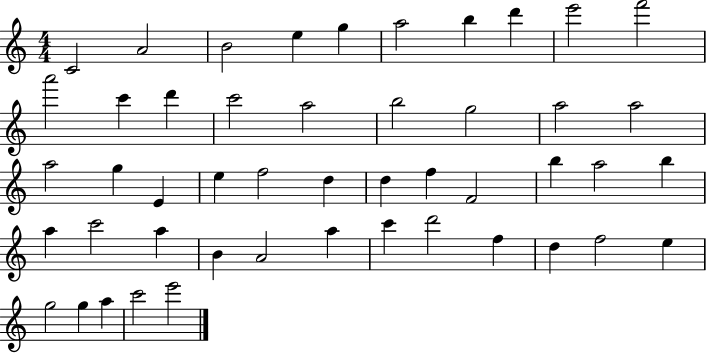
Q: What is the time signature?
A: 4/4